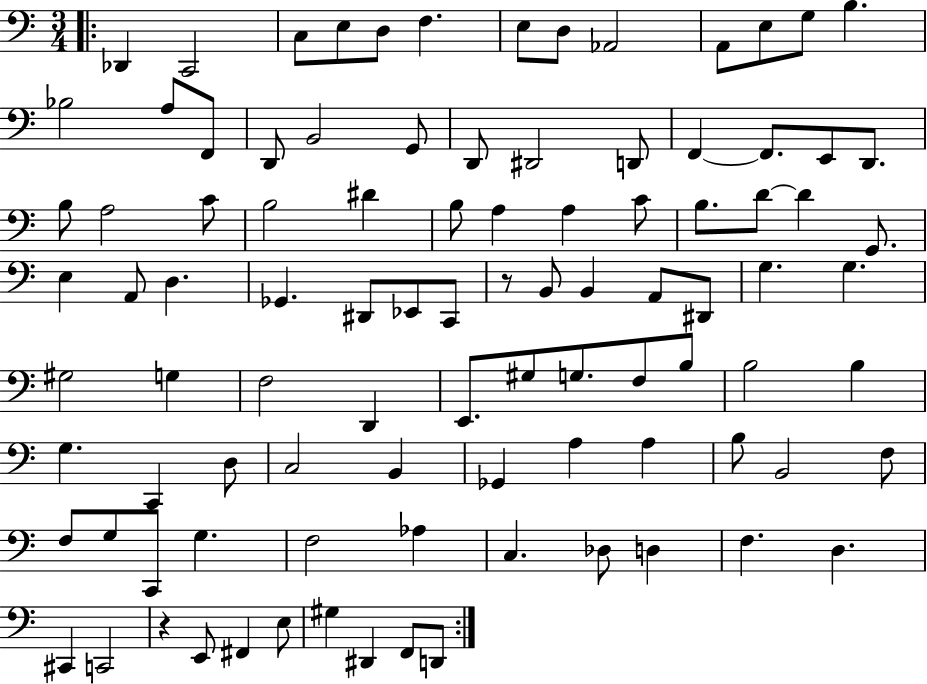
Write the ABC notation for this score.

X:1
T:
M:3/4
L:1/8
K:C clef=bass
|: _D,,2 C,,4 | C, E, D, F,3 | E, D, _A,,4 | A,, E, G, B,3 |
_B,4 A, F,, | D,, B,,4 G,, | D,, ^D,,4 =D,, | F,,2- F,,3/2 E,, D,,3/2 |
B, A,4 C | B,4 ^D2 | B, A,2 A,2 C | B,3/2 D- D2 G,,3/2 |
E,2 A,, D,3 | _G,,3 ^D,, _E,, C,, | z B,, B,,2 A,, ^D,, | G,3 G,3 |
^G,4 =G,2 | F,4 D,,2 | E,,3/2 ^G, =G,3/2 F, B, | B,4 B,2 |
G,3 C,,2 D, | C,4 B,,2 | _G,,2 A,2 A,2 | B, B,,4 F, |
F, G, C,, G,3 | F,4 _A,2 | C,3 _D, =D,2 | F,3 D,3 |
^C,,2 =C,,4 | z2 E,, ^F,,2 E, | ^G,2 ^D,,2 F,, =D,, :|